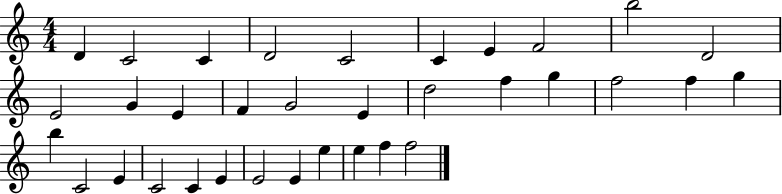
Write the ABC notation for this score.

X:1
T:
M:4/4
L:1/8
K:C
D2 C4 C2 | D4 C4 | C2 E2 F4 | b4 D4 |
E4 G2 E2 | F2 G4 E2 | d4 f2 g2 | f4 f2 g2 |
b2 C4 E2 | C4 C2 E2 | E4 E2 e2 | e2 f2 f4 |]